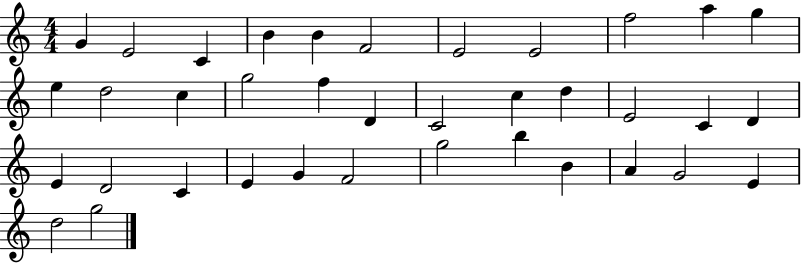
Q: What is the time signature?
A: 4/4